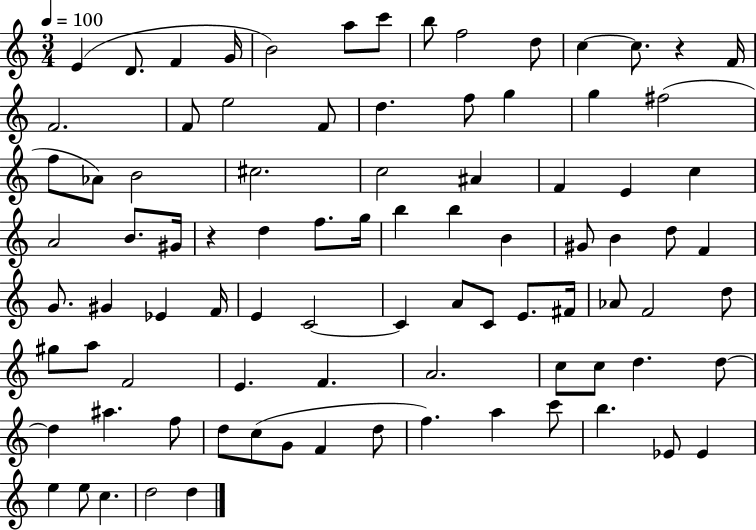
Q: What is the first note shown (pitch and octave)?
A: E4